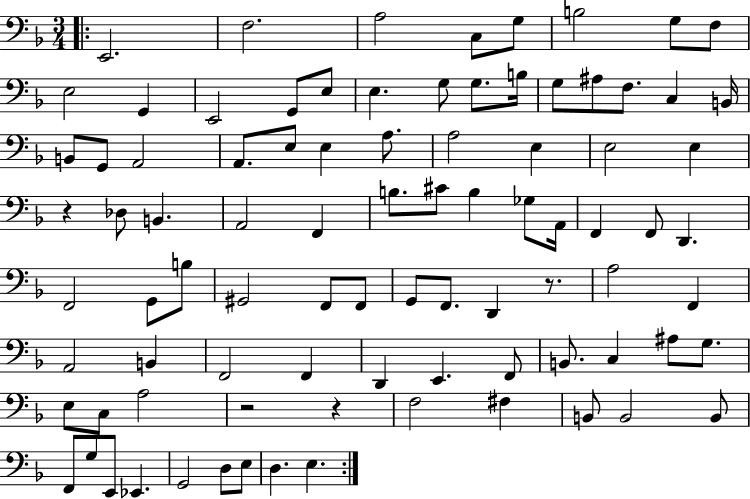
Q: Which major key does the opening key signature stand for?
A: F major